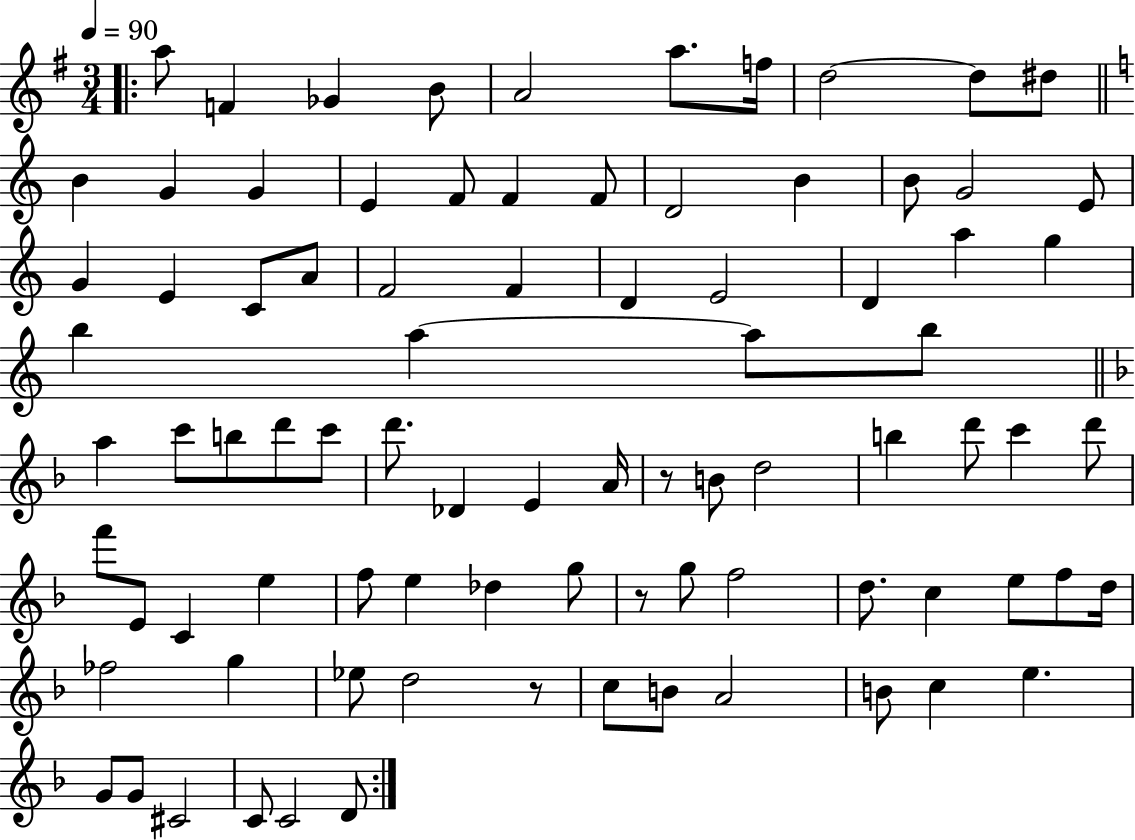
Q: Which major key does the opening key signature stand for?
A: G major